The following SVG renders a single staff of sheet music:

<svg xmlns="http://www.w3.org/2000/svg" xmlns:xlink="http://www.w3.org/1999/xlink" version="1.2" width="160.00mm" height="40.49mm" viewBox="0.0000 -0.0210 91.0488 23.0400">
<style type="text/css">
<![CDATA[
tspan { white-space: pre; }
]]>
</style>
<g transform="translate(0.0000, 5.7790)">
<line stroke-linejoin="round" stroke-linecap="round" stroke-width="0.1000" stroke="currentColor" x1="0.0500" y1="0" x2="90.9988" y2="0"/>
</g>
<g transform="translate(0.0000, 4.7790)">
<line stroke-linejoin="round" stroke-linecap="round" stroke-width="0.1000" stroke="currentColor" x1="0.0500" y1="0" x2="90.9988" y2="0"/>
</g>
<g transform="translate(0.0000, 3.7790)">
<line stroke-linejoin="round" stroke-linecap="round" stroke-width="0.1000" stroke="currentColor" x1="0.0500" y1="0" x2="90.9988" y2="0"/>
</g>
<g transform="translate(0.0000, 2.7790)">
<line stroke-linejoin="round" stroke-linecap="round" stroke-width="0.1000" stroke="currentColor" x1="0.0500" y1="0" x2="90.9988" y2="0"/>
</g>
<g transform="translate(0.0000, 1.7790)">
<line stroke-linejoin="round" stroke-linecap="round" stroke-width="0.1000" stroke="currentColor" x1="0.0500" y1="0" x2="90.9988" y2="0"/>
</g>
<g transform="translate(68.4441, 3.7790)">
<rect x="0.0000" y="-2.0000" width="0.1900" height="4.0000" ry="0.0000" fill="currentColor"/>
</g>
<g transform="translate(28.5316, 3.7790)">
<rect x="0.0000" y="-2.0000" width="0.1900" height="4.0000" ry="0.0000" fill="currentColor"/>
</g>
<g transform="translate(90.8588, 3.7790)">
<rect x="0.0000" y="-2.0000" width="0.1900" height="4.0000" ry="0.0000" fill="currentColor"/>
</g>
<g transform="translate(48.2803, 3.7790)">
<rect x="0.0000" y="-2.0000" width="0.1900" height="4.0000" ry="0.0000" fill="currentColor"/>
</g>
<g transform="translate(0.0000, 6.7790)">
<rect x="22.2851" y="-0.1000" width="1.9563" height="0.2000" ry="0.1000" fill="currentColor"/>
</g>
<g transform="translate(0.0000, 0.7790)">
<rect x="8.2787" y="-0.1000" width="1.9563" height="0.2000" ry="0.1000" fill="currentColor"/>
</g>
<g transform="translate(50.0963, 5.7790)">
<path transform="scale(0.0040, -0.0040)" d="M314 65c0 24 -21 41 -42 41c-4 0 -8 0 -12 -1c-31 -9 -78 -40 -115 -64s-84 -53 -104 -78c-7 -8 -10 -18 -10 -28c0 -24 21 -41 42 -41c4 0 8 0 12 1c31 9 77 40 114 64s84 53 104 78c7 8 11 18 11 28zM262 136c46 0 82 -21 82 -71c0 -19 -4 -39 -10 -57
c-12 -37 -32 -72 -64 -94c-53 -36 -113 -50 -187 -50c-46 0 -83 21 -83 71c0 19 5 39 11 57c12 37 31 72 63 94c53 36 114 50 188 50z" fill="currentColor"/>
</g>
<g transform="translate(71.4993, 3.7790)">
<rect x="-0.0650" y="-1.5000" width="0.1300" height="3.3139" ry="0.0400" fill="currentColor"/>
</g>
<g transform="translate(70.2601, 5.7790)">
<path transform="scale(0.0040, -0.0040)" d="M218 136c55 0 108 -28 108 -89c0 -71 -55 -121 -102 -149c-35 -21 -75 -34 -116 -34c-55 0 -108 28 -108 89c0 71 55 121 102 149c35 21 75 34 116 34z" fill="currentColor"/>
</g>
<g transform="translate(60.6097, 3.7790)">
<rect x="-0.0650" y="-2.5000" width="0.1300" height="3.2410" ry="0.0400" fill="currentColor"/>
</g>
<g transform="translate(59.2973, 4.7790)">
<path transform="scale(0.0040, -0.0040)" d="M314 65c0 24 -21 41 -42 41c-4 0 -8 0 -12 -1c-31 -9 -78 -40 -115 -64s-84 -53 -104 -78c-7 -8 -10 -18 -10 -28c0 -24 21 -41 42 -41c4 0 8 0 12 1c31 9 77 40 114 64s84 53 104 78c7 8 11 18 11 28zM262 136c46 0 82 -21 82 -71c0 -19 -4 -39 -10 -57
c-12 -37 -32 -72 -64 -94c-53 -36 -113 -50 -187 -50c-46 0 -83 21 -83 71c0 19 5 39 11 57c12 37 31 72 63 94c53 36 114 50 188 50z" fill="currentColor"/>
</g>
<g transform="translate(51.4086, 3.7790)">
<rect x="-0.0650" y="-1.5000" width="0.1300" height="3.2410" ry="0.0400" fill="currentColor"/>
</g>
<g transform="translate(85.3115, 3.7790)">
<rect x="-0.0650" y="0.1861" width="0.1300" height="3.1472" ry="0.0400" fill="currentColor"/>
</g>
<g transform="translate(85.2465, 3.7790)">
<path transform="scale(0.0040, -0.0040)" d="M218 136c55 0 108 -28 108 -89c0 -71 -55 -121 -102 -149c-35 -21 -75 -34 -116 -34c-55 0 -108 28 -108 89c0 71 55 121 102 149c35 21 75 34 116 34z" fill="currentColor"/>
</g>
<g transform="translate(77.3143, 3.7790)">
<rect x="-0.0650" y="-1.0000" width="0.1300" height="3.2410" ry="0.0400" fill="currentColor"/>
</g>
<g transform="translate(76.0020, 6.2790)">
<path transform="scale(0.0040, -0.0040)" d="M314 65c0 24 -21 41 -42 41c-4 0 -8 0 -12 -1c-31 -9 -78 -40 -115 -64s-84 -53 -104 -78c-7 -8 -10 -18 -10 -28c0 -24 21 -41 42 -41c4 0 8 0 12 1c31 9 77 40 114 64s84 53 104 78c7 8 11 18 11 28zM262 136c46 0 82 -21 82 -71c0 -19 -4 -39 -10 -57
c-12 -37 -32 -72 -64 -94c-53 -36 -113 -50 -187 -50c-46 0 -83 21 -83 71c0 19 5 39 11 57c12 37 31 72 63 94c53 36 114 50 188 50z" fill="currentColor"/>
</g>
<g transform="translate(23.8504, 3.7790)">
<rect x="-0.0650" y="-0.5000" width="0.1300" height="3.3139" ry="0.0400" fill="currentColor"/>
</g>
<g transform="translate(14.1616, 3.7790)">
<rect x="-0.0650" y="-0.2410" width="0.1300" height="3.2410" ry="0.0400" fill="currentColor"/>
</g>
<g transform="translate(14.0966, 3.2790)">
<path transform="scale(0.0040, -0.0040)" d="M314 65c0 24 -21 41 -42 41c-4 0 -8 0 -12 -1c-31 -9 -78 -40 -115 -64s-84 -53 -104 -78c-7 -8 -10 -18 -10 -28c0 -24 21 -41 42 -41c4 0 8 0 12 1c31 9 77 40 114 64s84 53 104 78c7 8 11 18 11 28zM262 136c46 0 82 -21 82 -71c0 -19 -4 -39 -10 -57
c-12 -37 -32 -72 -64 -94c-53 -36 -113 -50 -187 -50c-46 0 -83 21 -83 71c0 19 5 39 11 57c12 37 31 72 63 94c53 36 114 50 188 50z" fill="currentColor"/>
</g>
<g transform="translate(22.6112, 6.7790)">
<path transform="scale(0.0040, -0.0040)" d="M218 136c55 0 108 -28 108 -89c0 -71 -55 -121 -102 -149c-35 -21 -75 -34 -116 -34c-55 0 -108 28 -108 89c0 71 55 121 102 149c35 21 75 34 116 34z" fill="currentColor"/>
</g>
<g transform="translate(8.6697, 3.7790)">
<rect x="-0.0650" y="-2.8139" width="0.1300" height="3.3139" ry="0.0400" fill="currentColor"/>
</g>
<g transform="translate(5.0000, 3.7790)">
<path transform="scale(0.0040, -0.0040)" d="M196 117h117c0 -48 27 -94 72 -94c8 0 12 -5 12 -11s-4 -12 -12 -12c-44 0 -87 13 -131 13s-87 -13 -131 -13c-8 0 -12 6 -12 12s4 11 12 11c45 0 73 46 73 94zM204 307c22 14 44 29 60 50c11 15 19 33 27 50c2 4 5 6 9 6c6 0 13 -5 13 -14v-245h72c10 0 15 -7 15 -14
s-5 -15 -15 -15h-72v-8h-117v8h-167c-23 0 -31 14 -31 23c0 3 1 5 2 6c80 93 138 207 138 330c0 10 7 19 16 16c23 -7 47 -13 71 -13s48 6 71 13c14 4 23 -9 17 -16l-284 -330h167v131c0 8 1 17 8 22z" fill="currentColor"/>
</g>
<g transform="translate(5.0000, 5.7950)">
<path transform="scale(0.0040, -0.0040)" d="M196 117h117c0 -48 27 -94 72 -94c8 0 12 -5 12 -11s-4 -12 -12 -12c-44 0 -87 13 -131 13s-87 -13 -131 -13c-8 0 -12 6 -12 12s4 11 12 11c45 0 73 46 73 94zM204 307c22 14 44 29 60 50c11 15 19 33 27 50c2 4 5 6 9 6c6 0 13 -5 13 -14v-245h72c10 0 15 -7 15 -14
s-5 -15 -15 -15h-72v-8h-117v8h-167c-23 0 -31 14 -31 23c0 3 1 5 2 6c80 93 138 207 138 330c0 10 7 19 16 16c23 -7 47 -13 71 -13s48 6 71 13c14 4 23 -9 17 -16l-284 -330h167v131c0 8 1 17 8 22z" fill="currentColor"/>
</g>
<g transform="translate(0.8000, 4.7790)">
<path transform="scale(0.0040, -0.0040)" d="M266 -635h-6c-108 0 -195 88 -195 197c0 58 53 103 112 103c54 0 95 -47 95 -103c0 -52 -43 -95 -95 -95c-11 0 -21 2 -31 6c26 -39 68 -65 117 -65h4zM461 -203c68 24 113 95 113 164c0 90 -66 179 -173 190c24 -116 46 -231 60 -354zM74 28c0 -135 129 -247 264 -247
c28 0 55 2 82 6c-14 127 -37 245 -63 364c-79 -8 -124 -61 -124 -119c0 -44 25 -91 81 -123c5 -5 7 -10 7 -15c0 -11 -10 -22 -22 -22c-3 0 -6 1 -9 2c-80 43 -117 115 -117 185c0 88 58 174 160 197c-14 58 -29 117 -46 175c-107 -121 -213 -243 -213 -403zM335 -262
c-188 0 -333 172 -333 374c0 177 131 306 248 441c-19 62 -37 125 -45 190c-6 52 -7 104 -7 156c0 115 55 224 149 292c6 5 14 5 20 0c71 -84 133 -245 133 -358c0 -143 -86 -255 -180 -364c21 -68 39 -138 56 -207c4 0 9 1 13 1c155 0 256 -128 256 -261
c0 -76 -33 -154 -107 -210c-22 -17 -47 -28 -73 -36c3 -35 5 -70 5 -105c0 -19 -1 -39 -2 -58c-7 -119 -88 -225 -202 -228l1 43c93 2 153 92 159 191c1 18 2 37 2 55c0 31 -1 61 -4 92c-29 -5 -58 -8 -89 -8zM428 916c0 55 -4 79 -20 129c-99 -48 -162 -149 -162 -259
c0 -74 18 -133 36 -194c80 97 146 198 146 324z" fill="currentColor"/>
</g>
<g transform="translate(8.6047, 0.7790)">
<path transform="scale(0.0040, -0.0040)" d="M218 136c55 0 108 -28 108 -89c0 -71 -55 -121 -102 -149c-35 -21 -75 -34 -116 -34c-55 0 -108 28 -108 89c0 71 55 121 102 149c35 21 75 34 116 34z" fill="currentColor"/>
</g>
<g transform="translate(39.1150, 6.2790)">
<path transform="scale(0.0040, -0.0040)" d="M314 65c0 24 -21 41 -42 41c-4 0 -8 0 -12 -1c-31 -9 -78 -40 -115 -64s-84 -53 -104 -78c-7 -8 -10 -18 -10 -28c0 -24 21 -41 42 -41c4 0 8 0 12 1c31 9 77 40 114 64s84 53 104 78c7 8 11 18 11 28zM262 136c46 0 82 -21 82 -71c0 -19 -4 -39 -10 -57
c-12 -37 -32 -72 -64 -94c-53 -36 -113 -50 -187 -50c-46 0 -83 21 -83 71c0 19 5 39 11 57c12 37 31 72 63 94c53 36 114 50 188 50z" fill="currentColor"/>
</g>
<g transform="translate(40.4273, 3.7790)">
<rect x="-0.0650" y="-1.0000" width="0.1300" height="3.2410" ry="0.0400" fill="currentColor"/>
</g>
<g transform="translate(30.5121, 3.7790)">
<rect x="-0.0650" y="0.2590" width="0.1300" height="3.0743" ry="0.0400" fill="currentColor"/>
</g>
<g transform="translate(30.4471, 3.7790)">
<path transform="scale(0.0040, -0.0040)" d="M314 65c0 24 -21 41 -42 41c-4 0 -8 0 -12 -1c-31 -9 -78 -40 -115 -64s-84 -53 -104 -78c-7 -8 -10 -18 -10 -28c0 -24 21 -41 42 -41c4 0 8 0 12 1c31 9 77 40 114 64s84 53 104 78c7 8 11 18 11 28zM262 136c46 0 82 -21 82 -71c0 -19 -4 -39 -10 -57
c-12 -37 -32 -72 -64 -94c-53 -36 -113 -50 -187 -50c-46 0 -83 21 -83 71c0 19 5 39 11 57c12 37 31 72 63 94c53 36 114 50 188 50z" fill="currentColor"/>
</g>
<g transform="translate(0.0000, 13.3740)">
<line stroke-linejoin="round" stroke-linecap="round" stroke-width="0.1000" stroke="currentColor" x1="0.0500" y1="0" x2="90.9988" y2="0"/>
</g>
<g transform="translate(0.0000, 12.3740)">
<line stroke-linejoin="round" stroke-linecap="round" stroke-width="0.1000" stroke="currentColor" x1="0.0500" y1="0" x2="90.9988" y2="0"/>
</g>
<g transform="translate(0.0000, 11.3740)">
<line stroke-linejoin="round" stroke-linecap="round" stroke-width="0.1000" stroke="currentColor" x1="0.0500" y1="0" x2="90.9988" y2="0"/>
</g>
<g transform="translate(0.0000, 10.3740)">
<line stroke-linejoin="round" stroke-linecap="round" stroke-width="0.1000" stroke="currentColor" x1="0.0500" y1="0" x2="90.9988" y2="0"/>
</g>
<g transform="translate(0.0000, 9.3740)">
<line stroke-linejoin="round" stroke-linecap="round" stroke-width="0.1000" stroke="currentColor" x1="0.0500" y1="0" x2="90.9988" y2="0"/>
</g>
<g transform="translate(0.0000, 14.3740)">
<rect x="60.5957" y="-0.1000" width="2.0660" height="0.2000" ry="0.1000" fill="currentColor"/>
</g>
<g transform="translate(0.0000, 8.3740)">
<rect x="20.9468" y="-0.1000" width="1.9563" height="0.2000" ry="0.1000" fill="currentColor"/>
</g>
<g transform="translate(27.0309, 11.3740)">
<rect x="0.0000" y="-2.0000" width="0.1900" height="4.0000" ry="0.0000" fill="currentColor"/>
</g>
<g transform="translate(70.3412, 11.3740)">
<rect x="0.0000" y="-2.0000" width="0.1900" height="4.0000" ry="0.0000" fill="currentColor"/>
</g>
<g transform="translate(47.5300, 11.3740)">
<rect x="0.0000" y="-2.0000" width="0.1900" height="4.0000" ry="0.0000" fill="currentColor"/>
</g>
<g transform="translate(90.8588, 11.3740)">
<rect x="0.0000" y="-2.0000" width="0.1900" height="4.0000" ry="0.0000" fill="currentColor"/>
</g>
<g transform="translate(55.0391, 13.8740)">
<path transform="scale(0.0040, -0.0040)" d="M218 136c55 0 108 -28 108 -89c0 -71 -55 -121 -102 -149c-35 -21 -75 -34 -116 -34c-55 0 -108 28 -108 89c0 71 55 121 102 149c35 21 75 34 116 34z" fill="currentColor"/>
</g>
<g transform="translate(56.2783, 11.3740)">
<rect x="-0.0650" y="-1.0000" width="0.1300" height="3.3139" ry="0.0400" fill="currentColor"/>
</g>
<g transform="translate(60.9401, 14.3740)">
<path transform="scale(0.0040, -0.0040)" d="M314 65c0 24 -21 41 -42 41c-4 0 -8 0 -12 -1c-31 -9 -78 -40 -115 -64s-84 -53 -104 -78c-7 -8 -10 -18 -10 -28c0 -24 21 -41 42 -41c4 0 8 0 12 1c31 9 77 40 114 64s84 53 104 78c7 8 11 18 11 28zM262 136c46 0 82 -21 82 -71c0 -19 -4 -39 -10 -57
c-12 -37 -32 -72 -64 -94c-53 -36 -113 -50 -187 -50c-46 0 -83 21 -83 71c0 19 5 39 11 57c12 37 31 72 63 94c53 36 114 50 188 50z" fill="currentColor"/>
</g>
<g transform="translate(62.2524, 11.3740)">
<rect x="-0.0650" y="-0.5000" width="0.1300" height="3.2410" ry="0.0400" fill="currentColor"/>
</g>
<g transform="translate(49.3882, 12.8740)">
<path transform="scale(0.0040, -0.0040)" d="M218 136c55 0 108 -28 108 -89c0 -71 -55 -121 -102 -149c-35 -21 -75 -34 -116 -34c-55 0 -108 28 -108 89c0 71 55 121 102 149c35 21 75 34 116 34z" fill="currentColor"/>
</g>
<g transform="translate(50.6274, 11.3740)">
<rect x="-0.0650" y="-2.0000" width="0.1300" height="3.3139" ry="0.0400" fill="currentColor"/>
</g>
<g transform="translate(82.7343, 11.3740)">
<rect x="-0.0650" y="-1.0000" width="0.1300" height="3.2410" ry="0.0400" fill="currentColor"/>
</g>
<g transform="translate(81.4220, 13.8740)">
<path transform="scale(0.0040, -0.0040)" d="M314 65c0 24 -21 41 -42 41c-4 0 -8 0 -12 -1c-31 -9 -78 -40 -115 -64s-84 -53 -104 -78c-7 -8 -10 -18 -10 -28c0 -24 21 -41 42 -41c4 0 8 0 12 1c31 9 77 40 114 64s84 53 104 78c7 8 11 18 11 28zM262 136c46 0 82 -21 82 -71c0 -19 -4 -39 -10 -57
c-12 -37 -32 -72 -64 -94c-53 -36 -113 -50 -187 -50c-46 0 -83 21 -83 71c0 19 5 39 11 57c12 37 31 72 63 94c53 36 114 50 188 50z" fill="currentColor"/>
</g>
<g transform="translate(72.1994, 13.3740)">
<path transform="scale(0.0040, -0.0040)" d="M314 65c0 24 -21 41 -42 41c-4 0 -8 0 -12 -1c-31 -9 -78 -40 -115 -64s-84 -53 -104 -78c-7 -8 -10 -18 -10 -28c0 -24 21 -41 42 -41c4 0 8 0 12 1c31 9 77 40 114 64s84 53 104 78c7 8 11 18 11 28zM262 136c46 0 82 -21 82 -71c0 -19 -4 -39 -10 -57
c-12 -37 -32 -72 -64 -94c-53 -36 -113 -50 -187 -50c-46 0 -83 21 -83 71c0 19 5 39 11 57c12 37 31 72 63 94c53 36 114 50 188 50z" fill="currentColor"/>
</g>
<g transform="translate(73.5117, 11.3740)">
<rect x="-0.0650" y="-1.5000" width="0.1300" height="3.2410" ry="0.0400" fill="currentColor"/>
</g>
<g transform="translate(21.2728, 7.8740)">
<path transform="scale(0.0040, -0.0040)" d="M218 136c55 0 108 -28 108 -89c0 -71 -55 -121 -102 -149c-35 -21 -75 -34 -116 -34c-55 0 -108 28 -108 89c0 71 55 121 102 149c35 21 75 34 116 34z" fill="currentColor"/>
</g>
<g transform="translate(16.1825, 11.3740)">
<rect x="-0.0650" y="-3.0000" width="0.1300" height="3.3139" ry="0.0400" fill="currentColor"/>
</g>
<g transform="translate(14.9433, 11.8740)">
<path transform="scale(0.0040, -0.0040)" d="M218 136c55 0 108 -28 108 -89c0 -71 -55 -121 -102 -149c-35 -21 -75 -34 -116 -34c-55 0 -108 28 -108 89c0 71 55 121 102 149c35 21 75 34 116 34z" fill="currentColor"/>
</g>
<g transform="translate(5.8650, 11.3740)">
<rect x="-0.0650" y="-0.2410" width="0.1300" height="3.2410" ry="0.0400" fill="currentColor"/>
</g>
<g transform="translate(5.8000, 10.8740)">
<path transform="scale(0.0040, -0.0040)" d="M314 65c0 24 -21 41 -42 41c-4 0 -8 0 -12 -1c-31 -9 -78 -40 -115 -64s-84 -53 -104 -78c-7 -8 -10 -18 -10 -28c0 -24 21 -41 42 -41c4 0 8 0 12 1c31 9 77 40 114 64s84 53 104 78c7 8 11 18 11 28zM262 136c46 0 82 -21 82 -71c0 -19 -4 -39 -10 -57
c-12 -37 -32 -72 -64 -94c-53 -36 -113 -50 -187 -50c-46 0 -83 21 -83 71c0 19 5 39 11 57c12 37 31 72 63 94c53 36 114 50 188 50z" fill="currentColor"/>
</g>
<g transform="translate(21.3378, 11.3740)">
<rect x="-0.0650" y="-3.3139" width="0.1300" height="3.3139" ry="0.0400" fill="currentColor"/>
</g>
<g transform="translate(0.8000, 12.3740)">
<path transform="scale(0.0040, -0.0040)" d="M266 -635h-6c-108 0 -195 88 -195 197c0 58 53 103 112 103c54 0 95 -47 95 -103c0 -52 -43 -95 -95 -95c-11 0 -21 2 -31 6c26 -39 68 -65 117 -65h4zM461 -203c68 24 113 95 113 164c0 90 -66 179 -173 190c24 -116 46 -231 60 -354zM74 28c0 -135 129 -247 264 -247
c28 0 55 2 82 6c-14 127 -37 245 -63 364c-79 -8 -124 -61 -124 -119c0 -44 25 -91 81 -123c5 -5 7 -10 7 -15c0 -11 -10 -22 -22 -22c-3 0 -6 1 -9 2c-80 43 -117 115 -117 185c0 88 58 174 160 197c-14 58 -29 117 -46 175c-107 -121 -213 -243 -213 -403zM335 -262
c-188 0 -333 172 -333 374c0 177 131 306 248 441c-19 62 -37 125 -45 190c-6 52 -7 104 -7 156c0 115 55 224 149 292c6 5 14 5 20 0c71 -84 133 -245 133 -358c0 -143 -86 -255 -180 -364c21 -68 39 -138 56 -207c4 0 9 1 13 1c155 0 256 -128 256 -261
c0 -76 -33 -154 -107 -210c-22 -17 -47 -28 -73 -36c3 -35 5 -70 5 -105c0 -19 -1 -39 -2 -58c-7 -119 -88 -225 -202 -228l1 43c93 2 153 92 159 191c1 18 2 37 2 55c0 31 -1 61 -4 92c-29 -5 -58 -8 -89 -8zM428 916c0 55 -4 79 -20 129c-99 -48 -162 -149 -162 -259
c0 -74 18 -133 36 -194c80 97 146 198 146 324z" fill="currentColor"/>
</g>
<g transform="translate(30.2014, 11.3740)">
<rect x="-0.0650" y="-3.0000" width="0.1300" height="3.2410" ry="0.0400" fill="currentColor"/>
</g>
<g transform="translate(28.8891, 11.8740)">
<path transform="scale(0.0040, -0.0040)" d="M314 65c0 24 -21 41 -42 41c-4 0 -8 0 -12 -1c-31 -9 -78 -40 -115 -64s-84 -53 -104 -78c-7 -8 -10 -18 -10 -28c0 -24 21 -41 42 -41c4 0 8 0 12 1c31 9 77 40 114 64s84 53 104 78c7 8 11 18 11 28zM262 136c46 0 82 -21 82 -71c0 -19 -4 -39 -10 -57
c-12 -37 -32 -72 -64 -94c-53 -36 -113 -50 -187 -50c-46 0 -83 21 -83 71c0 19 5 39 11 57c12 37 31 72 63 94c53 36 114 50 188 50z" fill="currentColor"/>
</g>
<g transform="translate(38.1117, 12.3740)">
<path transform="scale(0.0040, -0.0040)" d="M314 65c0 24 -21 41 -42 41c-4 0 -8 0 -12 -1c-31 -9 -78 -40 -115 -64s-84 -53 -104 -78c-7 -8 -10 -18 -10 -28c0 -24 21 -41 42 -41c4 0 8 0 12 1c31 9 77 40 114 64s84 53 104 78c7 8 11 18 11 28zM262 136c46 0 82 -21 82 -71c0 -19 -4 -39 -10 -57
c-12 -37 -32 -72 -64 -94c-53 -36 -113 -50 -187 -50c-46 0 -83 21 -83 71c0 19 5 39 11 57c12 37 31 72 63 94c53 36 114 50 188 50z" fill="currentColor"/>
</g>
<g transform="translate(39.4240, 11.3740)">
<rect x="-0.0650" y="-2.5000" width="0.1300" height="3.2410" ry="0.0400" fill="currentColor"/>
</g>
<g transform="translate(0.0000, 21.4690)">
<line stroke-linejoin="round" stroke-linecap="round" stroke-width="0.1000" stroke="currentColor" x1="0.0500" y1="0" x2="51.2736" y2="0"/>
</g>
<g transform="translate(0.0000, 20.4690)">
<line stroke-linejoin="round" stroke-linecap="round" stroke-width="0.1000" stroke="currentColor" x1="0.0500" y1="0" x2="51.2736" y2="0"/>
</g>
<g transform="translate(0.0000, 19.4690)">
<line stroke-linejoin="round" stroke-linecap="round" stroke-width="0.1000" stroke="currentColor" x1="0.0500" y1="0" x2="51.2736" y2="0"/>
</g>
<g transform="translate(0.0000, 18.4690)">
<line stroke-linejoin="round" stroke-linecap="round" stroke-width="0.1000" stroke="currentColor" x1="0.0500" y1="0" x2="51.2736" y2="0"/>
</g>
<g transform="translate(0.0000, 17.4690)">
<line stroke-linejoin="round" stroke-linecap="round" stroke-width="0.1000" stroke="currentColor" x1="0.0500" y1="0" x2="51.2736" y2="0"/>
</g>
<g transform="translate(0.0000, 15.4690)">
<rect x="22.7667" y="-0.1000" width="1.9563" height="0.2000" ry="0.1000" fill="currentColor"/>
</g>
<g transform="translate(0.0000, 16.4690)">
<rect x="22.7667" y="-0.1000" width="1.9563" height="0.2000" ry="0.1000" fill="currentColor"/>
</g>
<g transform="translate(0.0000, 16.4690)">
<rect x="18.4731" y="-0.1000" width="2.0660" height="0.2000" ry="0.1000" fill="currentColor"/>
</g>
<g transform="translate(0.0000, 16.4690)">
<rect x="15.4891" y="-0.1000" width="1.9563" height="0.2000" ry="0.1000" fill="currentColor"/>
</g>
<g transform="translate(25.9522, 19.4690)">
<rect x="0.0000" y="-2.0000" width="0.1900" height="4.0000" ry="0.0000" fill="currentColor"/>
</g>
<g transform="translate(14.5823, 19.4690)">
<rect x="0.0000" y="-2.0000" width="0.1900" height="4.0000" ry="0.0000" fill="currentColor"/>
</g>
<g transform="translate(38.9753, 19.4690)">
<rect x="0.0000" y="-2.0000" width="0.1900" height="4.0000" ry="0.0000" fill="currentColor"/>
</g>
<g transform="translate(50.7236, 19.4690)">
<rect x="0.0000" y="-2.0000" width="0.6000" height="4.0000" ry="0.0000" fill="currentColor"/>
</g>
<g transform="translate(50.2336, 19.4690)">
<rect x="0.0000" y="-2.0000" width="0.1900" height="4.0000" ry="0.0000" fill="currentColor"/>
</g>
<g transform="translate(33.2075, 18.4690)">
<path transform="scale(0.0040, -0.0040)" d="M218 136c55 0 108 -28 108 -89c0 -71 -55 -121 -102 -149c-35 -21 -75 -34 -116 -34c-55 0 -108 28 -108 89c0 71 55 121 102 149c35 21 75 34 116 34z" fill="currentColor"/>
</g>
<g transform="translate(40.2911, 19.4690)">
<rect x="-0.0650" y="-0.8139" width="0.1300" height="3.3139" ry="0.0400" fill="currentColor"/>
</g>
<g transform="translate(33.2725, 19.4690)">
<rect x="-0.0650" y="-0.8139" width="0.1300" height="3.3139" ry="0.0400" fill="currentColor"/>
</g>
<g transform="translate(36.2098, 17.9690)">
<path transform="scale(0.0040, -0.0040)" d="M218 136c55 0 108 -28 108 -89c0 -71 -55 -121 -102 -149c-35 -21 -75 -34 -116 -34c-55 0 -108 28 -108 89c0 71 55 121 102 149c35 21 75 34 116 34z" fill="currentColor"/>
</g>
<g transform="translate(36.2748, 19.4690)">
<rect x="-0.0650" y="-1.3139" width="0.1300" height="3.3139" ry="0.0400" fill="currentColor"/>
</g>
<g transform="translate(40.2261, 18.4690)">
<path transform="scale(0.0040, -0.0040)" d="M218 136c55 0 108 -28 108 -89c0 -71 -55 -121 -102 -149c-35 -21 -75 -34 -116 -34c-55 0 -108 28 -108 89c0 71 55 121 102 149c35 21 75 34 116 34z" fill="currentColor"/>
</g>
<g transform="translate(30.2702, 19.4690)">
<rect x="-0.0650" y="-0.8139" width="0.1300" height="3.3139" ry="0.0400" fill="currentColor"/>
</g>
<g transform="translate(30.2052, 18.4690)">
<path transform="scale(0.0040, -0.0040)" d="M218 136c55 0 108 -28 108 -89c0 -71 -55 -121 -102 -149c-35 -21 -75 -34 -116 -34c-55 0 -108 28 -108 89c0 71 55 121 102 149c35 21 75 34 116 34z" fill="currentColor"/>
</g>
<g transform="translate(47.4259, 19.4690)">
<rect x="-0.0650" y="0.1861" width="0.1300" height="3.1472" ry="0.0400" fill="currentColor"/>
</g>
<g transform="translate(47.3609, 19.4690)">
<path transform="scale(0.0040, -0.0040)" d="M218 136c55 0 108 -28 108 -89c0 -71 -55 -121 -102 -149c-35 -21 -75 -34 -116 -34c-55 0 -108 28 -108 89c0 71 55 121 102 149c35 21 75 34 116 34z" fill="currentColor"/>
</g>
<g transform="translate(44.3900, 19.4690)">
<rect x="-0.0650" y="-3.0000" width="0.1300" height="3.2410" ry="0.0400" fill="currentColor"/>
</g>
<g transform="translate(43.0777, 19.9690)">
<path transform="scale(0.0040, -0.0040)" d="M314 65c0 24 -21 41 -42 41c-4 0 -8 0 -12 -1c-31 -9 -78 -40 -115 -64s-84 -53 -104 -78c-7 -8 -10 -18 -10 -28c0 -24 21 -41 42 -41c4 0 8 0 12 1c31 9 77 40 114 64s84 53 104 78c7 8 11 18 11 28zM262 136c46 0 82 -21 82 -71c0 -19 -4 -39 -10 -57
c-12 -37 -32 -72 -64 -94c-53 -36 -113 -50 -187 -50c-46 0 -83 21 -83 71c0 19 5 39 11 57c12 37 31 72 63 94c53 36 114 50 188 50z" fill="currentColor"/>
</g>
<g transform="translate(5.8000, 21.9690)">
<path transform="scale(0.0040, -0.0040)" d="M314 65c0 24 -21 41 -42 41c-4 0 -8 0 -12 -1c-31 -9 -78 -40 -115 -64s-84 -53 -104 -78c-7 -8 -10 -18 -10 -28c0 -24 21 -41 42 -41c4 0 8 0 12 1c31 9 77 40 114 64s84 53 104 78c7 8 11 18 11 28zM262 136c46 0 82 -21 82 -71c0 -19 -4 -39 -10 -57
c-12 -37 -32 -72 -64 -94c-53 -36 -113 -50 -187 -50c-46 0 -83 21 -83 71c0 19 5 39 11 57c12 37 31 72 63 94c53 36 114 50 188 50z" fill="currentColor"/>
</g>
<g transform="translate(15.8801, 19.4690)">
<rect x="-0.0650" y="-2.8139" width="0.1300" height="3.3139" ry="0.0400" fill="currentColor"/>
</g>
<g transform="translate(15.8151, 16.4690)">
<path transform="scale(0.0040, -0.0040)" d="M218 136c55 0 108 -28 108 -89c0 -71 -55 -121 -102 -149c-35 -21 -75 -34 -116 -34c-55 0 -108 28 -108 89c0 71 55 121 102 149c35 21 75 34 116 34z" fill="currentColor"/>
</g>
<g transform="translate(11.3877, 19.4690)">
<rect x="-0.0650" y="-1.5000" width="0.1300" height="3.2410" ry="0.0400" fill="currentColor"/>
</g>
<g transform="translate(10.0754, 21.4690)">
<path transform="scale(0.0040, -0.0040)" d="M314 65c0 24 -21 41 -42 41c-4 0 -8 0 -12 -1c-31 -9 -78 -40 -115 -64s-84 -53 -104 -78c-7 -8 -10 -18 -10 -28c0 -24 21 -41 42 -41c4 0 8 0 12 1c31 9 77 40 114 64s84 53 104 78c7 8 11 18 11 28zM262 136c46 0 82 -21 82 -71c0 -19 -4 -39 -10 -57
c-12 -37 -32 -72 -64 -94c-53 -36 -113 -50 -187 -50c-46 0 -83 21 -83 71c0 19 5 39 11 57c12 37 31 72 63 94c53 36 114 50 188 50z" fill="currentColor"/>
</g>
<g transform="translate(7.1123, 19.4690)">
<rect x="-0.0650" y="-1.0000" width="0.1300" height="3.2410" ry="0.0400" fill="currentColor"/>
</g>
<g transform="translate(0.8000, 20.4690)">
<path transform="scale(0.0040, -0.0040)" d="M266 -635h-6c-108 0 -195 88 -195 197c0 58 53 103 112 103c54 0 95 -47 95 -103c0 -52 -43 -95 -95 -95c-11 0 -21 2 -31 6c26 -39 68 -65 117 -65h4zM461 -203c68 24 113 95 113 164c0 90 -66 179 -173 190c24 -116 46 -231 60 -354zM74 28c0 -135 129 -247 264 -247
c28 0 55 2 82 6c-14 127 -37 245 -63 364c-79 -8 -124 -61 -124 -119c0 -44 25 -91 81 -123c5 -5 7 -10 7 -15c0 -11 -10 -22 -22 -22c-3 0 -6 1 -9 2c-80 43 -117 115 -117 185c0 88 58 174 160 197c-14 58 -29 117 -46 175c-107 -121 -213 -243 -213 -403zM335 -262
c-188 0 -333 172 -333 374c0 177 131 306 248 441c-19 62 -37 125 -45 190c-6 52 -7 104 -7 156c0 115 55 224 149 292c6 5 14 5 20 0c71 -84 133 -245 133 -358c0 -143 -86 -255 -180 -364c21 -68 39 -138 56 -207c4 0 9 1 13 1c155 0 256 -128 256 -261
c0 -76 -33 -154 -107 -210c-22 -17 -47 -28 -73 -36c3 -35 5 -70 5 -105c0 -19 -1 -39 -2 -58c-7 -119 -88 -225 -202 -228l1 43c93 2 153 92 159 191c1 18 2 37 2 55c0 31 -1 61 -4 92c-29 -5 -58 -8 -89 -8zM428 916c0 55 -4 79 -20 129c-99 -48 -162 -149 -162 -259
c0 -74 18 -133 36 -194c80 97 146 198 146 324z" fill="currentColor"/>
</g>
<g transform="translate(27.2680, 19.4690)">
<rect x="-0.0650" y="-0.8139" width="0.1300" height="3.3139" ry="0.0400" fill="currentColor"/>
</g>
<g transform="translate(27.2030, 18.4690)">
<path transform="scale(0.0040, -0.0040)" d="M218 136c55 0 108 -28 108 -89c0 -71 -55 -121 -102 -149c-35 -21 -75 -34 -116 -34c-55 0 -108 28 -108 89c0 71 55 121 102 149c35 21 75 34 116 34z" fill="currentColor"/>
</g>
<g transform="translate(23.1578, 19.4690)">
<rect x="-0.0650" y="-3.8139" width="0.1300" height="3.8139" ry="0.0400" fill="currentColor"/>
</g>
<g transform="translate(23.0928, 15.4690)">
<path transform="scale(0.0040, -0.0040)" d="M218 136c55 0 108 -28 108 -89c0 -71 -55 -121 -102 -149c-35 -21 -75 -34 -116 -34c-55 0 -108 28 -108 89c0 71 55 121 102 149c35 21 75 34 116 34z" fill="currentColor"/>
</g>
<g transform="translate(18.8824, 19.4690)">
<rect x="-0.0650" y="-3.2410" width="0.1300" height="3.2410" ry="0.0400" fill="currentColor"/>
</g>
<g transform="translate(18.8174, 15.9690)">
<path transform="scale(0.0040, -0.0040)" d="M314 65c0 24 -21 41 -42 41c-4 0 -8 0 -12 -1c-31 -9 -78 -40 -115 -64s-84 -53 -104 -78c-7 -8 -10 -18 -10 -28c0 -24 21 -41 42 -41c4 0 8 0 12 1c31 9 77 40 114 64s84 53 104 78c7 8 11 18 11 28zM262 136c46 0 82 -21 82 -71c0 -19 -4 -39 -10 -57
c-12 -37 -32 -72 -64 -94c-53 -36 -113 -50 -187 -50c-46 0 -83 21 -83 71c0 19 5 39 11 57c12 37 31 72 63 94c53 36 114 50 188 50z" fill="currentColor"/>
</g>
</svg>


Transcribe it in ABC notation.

X:1
T:
M:4/4
L:1/8
K:C
a2 c4 C2 | B4 D4 | E4 G4 | E2 D4 B2 |
c4 A2 b2 | A4 G4 | F2 D2 C4 | E4 D4 |
D4 E4 | a2 b4 c'2 | d2 d2 d2 e2 | d2 A4 B2 |]